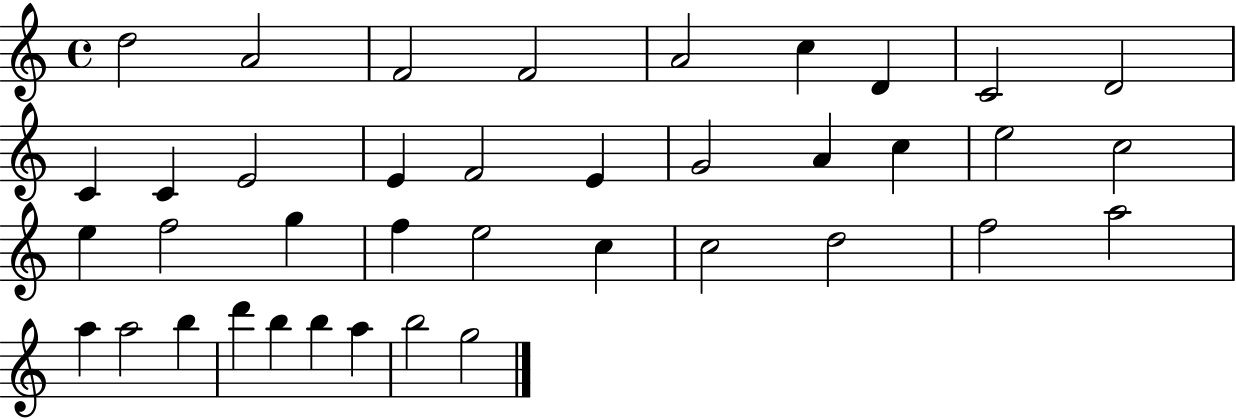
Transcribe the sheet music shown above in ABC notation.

X:1
T:
M:C
L:1/8
K:C
d4 A4 | F4 F4 | A4 c2 D2 | C4 D4 |
C2 C2 E4 | E2 F4 E2 | G4 A2 c2 | e4 c4 |
e2 f4 g2 | f2 e4 c2 | c4 d4 | f4 a4 |
a2 a4 b2 | d'2 b2 b2 a2 | b4 g4 |]